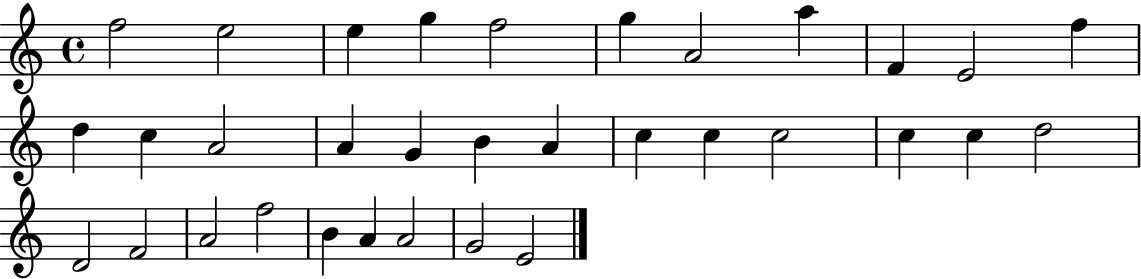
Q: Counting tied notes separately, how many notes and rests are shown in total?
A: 33